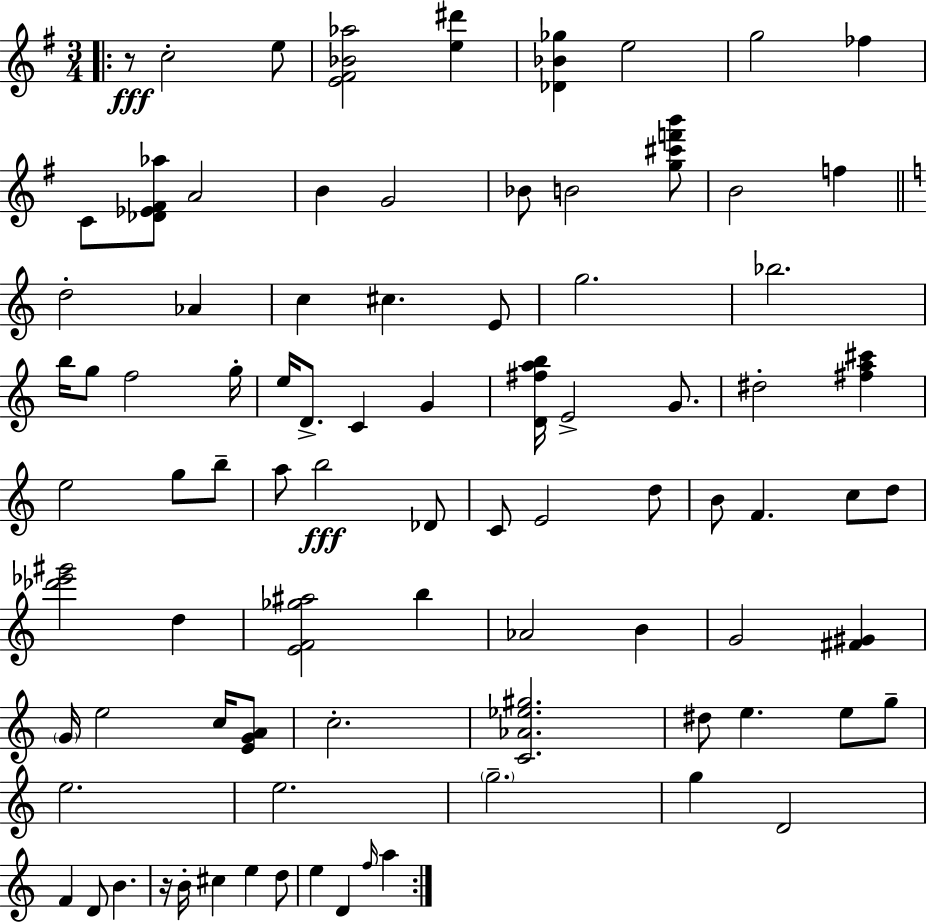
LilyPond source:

{
  \clef treble
  \numericTimeSignature
  \time 3/4
  \key g \major
  \repeat volta 2 { \bar ".|:" r8\fff c''2-. e''8 | <e' fis' bes' aes''>2 <e'' dis'''>4 | <des' bes' ges''>4 e''2 | g''2 fes''4 | \break c'8 <des' ees' fis' aes''>8 a'2 | b'4 g'2 | bes'8 b'2 <g'' cis''' f''' b'''>8 | b'2 f''4 | \break \bar "||" \break \key a \minor d''2-. aes'4 | c''4 cis''4. e'8 | g''2. | bes''2. | \break b''16 g''8 f''2 g''16-. | e''16 d'8.-> c'4 g'4 | <d' fis'' a'' b''>16 e'2-> g'8. | dis''2-. <fis'' a'' cis'''>4 | \break e''2 g''8 b''8-- | a''8 b''2\fff des'8 | c'8 e'2 d''8 | b'8 f'4. c''8 d''8 | \break <des''' ees''' gis'''>2 d''4 | <e' f' ges'' ais''>2 b''4 | aes'2 b'4 | g'2 <fis' gis'>4 | \break \parenthesize g'16 e''2 c''16 <e' g' a'>8 | c''2.-. | <c' aes' ees'' gis''>2. | dis''8 e''4. e''8 g''8-- | \break e''2. | e''2. | \parenthesize g''2.-- | g''4 d'2 | \break f'4 d'8 b'4. | r16 b'16-. cis''4 e''4 d''8 | e''4 d'4 \grace { f''16 } a''4 | }
}